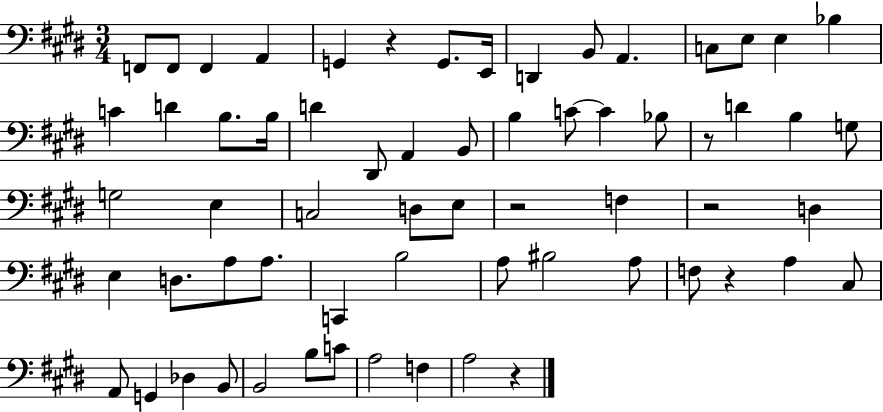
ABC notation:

X:1
T:
M:3/4
L:1/8
K:E clef=bass
=F,, =F,, =F,,2 A,,2 | =G,,2 z2 =G,,3/2 E,,/2 | =D,,2 B,, A,,3 | =C, E, E,2 _B,2 |
=C2 =D2 B,3/2 B,/2 | =D2 ^D,, A,,2 B,, | B,2 =C- =C2 _B, | z =D2 B,2 =G, |
=G,4 E,2 | =C,4 =D, E, | z4 =F,2 | z4 =D,2 |
E,2 =D,3/2 A, A,3/2 | =C,,2 B,4 | A, ^B,4 A, | =F, z2 A,2 C, |
A,, =G,,2 _D,2 B,, | B,,4 B, =C | A,4 =F,2 | A,4 z2 |]